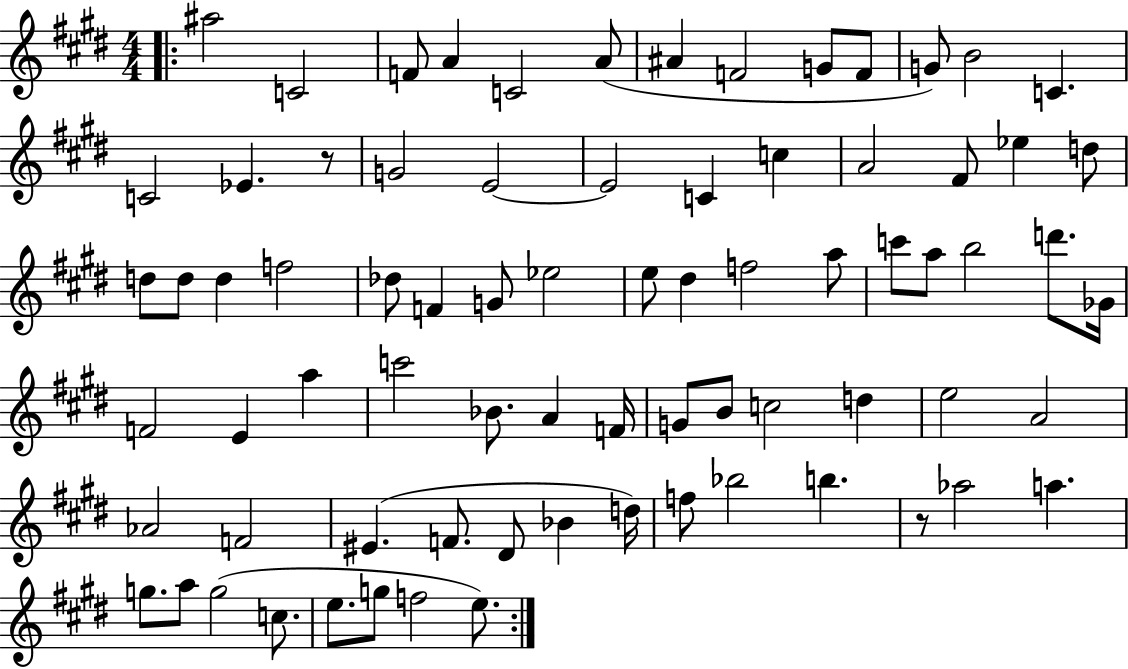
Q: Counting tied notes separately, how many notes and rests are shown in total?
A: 76